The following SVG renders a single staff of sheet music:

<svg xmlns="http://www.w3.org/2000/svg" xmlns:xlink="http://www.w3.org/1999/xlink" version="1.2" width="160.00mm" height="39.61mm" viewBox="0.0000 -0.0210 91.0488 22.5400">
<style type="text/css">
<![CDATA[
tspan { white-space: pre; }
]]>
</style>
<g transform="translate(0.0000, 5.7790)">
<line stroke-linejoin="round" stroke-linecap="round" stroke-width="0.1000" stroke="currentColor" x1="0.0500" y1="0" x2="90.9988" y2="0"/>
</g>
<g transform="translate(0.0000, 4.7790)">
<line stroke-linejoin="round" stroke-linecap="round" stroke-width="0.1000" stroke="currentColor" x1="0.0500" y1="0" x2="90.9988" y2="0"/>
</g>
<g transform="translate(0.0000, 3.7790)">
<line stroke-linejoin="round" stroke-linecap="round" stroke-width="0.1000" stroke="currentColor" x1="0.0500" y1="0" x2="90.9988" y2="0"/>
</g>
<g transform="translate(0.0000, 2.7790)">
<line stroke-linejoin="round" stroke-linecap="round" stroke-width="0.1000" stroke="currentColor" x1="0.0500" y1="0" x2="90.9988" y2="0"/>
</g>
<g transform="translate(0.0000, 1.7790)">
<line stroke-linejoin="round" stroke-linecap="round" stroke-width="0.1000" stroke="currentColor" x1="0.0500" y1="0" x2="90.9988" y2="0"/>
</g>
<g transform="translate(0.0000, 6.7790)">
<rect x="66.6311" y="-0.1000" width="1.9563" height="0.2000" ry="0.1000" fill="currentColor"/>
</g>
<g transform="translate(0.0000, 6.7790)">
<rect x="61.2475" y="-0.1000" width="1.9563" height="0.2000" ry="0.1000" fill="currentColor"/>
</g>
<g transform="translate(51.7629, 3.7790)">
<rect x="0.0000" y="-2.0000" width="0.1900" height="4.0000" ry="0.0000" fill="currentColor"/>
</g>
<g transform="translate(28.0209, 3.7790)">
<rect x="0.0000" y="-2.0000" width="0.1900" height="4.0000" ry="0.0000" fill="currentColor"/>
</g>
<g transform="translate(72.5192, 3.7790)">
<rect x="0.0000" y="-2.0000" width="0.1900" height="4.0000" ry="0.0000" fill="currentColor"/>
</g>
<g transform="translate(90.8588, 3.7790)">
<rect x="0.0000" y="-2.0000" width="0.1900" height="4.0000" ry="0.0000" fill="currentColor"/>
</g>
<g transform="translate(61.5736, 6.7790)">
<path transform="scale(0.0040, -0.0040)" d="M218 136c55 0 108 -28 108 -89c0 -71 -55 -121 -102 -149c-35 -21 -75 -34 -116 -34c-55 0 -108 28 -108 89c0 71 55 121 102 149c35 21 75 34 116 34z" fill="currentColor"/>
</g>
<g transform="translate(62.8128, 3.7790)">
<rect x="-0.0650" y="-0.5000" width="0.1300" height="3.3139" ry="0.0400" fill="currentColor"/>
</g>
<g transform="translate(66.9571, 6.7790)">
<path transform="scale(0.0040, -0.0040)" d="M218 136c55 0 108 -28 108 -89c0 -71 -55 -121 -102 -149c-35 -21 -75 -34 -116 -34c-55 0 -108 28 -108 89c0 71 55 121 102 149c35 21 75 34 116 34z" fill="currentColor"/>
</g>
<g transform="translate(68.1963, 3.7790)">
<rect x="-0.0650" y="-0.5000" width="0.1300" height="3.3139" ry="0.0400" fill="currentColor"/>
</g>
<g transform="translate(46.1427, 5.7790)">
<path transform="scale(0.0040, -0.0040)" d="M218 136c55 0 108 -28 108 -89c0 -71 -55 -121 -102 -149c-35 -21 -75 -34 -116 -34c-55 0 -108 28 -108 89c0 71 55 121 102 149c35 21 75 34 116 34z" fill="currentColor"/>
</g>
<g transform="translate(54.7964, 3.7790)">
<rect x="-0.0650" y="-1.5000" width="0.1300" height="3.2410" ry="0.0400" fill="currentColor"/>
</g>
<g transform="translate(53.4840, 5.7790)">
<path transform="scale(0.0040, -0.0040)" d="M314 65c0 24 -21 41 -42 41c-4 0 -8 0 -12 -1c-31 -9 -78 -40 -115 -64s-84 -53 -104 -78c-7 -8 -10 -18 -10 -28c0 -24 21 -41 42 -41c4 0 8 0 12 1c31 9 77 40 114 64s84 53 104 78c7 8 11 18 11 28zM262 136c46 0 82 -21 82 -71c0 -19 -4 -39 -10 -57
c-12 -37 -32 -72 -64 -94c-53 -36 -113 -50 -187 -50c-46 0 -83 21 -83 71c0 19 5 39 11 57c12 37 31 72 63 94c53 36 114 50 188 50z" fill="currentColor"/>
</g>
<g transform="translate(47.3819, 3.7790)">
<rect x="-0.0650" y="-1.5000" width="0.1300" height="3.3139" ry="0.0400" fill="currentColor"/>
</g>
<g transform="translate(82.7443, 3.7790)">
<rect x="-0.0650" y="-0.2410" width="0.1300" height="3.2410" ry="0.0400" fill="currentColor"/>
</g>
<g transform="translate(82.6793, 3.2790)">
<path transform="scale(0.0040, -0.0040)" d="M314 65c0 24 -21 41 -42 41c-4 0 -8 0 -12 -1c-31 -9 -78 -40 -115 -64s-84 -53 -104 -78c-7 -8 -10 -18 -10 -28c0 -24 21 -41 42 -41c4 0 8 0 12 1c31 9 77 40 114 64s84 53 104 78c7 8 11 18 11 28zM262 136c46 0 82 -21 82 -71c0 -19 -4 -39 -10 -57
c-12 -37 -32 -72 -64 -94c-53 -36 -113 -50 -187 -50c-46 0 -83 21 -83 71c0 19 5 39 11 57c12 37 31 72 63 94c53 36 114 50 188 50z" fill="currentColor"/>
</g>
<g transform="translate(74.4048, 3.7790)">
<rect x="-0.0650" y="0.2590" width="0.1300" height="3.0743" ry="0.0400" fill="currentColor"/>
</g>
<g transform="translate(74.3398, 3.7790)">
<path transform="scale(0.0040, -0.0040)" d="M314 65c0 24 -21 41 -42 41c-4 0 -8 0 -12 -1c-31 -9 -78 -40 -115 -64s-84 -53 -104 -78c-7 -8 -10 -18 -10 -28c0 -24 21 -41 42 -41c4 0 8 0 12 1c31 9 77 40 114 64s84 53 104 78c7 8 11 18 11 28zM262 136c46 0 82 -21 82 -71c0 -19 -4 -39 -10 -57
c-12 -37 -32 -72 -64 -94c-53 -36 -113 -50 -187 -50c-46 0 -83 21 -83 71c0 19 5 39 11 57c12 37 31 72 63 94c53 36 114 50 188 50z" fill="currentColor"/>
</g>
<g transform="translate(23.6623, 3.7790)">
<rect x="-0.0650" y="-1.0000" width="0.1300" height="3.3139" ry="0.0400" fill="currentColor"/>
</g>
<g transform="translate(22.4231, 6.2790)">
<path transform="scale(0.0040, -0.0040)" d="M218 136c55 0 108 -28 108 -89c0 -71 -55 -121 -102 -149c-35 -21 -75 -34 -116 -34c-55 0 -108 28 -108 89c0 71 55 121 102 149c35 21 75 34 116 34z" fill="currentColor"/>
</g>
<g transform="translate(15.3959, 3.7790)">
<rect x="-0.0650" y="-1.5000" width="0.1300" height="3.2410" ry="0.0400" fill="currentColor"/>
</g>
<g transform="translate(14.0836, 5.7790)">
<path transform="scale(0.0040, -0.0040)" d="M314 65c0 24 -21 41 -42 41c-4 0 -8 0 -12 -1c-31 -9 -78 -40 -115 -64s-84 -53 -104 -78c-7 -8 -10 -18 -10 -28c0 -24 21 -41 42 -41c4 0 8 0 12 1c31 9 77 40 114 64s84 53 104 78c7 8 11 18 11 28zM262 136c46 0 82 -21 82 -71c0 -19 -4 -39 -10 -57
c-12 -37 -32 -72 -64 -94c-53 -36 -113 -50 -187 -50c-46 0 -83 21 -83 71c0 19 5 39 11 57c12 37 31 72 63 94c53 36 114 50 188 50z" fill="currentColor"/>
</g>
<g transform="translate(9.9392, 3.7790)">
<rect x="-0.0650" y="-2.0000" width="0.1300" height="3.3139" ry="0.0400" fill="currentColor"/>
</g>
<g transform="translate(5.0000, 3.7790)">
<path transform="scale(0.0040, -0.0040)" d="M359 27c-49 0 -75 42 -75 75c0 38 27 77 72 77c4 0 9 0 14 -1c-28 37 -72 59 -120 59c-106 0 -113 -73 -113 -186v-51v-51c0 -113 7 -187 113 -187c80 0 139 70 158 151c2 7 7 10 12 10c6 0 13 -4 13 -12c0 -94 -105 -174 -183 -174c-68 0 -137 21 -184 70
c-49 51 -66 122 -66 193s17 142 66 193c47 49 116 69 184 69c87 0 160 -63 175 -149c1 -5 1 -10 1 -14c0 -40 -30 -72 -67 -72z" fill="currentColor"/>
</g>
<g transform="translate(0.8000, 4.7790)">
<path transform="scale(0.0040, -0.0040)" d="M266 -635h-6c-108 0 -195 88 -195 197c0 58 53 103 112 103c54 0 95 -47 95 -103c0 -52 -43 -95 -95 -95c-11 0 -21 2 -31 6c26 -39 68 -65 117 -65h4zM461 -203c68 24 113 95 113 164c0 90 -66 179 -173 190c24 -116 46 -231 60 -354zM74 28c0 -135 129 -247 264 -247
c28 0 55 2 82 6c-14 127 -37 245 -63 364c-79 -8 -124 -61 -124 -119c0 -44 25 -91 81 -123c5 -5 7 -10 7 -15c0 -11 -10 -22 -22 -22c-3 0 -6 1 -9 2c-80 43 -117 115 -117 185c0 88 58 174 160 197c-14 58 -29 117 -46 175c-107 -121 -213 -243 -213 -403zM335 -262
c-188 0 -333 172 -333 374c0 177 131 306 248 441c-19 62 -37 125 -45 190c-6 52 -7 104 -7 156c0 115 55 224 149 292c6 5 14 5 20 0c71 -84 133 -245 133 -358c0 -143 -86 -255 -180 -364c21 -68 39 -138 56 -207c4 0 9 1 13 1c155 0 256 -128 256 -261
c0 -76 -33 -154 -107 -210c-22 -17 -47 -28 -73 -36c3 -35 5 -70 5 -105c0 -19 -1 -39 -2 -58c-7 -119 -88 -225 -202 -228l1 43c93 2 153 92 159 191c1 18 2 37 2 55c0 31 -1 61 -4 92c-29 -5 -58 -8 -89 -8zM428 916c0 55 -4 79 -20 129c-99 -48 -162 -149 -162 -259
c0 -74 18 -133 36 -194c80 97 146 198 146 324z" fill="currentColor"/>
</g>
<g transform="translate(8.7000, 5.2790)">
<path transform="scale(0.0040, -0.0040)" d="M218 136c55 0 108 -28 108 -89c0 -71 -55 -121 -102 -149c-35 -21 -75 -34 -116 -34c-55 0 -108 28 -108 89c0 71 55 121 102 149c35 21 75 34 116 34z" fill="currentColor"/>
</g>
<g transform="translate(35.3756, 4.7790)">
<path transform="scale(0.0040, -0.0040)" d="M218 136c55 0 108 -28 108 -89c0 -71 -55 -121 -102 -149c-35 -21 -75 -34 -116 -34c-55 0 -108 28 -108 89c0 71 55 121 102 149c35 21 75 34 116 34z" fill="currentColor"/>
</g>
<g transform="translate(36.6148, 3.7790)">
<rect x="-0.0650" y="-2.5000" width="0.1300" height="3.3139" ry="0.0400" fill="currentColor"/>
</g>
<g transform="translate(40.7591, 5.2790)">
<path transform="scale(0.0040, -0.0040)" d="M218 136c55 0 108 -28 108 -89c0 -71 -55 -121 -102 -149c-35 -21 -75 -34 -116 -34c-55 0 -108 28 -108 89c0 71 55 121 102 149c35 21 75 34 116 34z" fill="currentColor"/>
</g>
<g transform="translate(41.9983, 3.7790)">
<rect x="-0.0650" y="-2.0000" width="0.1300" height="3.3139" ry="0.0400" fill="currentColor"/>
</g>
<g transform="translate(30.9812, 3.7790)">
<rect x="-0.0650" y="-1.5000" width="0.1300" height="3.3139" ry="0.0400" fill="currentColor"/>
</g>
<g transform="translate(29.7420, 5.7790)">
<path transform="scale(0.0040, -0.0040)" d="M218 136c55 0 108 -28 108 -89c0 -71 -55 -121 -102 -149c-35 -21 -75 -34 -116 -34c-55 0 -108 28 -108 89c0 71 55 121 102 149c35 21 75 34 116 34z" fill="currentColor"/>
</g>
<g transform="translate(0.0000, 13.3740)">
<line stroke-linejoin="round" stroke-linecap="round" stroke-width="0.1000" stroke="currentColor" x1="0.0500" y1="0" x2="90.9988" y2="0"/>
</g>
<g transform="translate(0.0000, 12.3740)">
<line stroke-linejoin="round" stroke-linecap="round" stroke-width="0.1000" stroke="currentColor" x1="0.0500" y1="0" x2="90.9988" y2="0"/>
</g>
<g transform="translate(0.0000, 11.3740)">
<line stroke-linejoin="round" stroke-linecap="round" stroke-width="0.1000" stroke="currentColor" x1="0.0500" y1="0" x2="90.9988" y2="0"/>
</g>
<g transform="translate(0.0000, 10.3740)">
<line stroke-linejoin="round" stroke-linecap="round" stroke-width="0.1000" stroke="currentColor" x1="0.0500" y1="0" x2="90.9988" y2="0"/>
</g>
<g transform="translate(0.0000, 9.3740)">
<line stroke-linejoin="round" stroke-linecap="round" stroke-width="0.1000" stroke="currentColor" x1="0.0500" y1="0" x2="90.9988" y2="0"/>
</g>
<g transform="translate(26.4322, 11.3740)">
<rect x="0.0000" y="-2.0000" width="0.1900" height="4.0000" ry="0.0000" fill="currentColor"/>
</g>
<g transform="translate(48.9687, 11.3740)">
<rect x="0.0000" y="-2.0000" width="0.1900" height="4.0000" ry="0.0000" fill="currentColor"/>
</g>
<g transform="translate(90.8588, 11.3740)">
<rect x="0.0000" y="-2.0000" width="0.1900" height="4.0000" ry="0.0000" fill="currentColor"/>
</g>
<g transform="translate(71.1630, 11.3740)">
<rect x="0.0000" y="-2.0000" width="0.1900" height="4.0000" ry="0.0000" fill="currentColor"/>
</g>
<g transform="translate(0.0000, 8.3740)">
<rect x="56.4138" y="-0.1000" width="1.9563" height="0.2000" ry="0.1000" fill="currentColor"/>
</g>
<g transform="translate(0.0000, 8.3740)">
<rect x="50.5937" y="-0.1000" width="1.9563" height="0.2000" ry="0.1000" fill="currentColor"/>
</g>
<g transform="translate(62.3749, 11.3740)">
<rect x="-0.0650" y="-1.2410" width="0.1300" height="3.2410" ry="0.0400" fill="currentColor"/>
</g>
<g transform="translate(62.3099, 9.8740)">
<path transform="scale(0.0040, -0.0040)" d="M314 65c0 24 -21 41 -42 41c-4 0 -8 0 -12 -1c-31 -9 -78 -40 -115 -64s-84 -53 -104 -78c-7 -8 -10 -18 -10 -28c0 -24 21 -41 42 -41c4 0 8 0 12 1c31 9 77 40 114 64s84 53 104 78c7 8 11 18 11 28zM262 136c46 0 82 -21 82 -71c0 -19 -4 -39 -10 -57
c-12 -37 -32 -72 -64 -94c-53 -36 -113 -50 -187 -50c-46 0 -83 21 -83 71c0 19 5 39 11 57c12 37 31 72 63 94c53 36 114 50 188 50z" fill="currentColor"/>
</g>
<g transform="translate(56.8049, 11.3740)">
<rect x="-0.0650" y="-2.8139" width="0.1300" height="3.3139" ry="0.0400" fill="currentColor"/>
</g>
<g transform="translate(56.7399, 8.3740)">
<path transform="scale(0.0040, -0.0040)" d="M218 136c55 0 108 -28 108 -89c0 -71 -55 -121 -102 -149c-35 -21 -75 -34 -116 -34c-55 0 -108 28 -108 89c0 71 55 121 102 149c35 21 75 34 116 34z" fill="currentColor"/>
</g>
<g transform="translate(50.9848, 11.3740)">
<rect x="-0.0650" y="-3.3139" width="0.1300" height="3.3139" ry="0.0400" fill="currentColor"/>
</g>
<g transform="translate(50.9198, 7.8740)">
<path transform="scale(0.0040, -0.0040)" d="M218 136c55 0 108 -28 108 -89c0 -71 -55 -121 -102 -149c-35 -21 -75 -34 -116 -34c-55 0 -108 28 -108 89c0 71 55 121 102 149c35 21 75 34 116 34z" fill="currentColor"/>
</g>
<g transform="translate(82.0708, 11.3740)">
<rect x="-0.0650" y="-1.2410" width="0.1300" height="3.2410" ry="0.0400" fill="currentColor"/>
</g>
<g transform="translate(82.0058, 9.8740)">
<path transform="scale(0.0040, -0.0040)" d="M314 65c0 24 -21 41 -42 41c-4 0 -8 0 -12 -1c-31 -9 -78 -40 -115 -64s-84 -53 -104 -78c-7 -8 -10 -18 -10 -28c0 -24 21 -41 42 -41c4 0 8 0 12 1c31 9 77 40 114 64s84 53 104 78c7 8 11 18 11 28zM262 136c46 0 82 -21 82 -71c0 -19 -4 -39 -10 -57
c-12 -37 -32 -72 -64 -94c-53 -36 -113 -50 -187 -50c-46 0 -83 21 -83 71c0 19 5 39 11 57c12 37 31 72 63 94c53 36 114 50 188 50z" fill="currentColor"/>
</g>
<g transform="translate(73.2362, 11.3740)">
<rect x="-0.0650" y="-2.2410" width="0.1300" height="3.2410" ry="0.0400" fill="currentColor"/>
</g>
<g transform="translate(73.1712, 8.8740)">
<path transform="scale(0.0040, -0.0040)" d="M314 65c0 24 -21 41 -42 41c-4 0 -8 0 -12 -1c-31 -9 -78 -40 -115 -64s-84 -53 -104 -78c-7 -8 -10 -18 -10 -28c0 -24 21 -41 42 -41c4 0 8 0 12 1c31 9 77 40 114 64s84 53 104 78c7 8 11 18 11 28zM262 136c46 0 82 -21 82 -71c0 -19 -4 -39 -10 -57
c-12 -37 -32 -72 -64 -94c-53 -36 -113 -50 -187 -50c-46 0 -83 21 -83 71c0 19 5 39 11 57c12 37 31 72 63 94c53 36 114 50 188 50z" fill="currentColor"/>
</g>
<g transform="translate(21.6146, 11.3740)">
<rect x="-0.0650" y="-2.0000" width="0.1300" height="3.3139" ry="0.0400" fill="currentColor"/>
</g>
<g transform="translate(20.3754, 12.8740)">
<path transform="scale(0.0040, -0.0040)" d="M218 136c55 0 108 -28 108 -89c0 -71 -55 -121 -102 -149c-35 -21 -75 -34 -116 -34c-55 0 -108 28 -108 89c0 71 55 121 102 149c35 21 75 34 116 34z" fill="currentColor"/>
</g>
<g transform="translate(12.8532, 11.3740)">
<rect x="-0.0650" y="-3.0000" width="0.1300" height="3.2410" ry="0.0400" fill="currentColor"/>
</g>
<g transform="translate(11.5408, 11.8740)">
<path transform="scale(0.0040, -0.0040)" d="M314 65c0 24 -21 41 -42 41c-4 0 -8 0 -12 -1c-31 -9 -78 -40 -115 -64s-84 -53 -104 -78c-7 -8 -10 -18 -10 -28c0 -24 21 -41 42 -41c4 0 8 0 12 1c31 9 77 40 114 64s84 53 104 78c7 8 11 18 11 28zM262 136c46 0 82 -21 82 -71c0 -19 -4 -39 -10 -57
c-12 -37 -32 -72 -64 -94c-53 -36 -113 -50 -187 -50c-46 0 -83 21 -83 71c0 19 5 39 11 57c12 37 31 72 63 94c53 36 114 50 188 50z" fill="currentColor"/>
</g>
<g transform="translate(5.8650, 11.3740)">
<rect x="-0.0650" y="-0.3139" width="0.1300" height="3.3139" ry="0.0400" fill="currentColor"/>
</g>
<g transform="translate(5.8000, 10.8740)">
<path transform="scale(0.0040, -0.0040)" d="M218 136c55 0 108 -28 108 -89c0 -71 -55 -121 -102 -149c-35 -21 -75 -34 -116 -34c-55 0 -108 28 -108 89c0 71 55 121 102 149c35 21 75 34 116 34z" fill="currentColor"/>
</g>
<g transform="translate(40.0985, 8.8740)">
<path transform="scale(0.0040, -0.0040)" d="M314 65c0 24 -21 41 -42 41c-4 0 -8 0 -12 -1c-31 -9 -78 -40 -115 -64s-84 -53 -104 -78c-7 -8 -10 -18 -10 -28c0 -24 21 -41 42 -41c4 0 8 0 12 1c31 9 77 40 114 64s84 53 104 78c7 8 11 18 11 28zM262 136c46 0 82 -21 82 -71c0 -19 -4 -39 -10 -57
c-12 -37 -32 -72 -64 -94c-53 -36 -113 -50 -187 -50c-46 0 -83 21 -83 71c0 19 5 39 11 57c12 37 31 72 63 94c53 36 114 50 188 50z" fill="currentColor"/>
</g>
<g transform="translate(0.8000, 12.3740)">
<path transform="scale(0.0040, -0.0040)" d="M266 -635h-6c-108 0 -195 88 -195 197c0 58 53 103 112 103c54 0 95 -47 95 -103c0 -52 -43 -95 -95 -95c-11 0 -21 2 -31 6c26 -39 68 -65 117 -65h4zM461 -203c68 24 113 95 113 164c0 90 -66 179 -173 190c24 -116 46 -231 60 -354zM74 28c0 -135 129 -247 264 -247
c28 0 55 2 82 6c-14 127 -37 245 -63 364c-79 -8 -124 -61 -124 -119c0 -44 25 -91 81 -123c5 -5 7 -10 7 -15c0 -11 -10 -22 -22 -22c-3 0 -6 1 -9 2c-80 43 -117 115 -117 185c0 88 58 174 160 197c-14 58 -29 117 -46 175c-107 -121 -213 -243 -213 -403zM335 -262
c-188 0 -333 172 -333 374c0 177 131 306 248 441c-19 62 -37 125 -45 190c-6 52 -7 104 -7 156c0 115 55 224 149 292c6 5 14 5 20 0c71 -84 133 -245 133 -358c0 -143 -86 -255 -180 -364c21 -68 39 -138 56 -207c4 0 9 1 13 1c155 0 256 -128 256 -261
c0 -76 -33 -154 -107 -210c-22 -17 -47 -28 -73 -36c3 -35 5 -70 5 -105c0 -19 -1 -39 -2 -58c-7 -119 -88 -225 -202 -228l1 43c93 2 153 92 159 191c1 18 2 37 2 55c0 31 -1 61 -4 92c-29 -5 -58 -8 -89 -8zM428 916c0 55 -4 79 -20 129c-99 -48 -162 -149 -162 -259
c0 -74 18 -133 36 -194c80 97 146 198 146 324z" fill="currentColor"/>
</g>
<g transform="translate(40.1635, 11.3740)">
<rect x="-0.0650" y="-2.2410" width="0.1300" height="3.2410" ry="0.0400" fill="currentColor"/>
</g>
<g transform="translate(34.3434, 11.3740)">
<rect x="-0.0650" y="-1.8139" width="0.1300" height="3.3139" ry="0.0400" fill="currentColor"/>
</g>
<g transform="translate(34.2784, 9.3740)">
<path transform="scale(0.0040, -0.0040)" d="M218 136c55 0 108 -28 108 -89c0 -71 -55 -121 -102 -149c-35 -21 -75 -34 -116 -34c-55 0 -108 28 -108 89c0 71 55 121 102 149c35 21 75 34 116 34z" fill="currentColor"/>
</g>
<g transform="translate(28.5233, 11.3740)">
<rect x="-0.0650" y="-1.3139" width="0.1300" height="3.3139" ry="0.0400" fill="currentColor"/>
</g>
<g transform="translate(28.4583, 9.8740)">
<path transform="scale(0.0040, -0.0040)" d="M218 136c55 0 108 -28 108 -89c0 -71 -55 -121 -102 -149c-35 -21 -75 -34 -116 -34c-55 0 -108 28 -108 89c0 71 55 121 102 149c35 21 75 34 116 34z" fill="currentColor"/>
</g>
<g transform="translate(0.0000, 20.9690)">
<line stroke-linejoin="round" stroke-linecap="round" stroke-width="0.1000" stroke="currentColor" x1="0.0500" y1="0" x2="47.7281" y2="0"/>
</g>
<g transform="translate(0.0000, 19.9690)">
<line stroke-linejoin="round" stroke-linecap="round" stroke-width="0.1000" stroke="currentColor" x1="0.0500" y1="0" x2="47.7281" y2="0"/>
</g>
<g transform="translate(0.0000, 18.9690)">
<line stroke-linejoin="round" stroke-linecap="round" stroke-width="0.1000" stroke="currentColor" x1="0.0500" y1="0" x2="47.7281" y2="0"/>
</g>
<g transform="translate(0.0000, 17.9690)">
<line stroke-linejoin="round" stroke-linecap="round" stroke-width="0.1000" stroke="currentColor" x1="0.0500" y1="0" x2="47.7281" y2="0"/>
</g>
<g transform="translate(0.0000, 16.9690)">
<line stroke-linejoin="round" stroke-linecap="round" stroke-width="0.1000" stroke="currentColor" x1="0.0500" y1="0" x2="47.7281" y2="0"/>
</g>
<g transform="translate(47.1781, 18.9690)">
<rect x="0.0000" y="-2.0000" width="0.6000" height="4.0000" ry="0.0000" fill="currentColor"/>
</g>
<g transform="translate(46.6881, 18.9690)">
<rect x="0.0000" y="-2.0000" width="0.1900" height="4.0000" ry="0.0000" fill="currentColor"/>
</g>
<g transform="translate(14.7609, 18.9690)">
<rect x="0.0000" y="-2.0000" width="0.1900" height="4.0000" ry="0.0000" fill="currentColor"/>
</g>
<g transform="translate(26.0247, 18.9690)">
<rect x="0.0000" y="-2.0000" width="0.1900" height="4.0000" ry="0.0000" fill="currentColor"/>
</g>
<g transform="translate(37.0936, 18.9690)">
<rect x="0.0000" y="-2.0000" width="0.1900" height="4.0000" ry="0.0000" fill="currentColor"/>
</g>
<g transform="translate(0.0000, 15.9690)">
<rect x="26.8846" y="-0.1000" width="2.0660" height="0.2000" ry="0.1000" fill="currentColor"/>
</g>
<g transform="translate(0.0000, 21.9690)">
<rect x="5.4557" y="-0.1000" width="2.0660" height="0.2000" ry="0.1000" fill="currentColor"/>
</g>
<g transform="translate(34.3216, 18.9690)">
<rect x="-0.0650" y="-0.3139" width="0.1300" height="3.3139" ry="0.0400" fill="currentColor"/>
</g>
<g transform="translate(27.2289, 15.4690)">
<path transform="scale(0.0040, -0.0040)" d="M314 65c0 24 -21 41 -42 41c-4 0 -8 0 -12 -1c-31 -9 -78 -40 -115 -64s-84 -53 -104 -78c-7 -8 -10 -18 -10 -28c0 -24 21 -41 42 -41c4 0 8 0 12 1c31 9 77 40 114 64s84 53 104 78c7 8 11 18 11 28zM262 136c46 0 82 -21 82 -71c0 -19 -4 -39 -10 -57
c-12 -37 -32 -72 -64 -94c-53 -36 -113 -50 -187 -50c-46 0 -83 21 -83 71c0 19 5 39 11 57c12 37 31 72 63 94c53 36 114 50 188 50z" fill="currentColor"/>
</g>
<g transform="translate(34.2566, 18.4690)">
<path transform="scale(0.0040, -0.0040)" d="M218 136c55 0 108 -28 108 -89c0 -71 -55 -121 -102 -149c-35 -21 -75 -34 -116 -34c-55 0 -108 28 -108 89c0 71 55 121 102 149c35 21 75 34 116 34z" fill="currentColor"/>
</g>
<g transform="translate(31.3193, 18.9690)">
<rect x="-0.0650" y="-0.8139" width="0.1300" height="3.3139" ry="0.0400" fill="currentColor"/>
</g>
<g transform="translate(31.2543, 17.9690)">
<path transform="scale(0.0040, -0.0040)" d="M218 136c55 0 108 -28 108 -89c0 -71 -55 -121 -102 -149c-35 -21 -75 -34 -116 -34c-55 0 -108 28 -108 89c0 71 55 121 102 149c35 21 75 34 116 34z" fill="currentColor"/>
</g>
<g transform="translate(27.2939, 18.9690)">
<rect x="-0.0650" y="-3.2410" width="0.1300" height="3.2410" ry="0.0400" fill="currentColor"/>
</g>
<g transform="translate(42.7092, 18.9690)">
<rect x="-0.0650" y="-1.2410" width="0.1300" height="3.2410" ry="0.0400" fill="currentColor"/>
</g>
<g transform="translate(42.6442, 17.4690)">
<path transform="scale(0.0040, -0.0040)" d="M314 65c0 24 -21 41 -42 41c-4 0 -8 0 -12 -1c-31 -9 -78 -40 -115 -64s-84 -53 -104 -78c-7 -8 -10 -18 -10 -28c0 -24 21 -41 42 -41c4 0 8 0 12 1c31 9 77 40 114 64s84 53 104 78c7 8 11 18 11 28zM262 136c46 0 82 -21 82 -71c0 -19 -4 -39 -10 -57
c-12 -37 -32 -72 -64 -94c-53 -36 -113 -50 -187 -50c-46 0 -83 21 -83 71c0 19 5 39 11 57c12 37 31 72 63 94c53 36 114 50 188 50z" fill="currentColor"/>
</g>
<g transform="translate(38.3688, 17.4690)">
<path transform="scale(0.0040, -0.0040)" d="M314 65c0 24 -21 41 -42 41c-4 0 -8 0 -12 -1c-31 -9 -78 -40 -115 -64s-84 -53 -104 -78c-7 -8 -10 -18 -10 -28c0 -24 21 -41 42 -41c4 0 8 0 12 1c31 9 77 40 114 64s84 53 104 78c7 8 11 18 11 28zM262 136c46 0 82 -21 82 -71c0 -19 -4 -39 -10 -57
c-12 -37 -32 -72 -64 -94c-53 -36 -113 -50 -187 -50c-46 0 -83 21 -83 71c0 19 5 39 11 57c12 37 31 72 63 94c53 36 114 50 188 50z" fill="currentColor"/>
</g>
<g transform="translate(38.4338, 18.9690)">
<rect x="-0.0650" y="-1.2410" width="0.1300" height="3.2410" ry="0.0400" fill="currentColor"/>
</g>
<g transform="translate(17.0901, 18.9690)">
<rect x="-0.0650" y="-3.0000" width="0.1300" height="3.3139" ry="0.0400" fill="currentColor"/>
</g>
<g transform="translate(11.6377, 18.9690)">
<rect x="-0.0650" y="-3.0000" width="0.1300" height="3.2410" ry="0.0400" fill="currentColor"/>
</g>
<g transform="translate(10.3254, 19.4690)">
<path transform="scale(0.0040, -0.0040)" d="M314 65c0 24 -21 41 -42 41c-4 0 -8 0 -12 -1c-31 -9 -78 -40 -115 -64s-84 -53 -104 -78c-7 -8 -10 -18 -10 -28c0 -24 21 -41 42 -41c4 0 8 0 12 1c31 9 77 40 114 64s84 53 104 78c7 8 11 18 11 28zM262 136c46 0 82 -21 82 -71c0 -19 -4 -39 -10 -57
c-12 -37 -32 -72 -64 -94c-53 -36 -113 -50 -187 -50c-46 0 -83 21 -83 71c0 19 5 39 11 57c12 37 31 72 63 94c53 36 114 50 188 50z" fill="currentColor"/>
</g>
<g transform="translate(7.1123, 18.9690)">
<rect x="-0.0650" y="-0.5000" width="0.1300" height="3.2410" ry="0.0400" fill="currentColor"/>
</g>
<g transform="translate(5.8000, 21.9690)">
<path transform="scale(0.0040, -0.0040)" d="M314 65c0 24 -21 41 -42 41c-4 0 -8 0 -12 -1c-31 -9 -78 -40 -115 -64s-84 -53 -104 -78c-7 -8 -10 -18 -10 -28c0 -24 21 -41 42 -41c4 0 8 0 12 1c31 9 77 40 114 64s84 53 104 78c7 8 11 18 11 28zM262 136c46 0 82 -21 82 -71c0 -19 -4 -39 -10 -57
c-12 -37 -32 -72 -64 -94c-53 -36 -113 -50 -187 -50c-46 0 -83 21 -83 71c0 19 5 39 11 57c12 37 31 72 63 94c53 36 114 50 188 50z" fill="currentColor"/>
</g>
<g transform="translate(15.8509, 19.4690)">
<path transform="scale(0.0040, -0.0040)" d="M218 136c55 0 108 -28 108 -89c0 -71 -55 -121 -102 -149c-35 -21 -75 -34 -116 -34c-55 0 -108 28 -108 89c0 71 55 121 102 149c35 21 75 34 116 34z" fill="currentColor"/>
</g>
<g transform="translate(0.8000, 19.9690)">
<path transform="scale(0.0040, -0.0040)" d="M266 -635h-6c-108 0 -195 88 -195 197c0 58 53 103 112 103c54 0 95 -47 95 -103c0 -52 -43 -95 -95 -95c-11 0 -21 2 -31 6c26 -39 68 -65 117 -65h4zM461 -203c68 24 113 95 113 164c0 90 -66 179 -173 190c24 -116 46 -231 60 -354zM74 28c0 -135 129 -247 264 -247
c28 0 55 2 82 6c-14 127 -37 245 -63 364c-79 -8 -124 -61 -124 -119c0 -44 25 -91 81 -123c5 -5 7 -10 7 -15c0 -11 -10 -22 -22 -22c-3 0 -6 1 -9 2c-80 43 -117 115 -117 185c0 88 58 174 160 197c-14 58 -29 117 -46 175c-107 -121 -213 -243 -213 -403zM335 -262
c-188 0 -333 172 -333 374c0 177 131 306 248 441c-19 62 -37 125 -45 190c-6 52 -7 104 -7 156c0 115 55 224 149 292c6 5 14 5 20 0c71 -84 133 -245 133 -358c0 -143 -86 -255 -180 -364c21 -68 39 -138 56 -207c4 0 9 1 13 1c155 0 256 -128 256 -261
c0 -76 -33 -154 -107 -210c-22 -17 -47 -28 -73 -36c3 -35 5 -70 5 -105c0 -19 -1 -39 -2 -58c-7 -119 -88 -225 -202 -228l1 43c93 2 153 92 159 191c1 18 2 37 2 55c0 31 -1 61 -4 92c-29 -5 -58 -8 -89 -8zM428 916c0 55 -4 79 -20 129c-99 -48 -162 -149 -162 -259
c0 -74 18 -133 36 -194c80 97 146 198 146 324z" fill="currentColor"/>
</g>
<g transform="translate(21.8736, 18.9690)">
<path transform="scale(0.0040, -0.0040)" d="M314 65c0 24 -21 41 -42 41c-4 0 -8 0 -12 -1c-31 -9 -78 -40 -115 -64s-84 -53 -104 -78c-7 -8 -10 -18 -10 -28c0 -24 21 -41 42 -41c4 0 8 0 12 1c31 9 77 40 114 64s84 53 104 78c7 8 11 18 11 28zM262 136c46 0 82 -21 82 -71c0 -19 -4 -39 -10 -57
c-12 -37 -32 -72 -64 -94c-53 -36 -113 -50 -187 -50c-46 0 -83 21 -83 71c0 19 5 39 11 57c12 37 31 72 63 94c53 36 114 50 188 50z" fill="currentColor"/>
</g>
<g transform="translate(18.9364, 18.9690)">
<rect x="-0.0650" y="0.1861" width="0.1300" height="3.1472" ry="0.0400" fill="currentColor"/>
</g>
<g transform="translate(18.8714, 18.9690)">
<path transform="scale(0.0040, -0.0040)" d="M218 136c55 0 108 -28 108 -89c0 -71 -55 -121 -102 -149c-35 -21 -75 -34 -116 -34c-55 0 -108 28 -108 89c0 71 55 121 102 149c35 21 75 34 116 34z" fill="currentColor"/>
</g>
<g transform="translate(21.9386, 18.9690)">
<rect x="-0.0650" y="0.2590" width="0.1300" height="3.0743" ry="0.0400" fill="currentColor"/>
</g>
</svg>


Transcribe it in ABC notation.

X:1
T:
M:C
L:1/8
K:C
F2 E4 D2 | E2 G2 F2 E2 | E4 C2 C2 | B4 c4 |
c2 A4 F2 | e2 f2 g4 | b2 a2 e4 | g4 e4 |
C4 A4 | A2 B2 B4 | b4 d2 c2 | e4 e4 |]